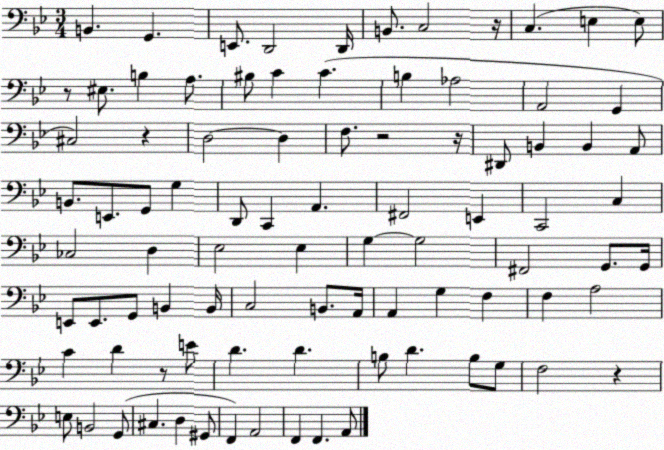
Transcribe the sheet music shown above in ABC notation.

X:1
T:
M:3/4
L:1/8
K:Bb clef=bass
=B,,3 G,,3 | =E,,3/2 D,,4 D,,/2 | =B,,3/2 C,4 z/2 | (C,3 =E,2 =E,) |
z ^E,3/2 =B,2 A,3/2 | ^B, C2 (C3 | =B,2 _A,4 | A,,4 G,,2 |
^C,4) z2 | D,4- D,2 | F,3/2 z4 z/2 | ^D,, =B,,2 =B,,2 A,, |
=B,,3/2 =E,,3/2 G,, G,2 | D,, C,,2 A,,3 | ^F,,4 =E,,2 | C,,4 C,2 |
_C,4 D,2 | E,4 E,2 | G,2- G,4 | ^F,,4 G,,3/2 G,,/2 |
=E,, =E,,3/2 G,, =B,,2 =B,,/2 | C,4 =B,,3/2 A,,/2 | A,,2 G,2 F,2 | F,2 A,4 |
C2 D2 z =E | D3 D3 | =B, D3 =B, G, | F,4 z2 |
=E, =B,,4 (G,, | ^C,3 D,2 ^G,, | F,,2) A,,4 | F,,2 F,,3 A,, |]